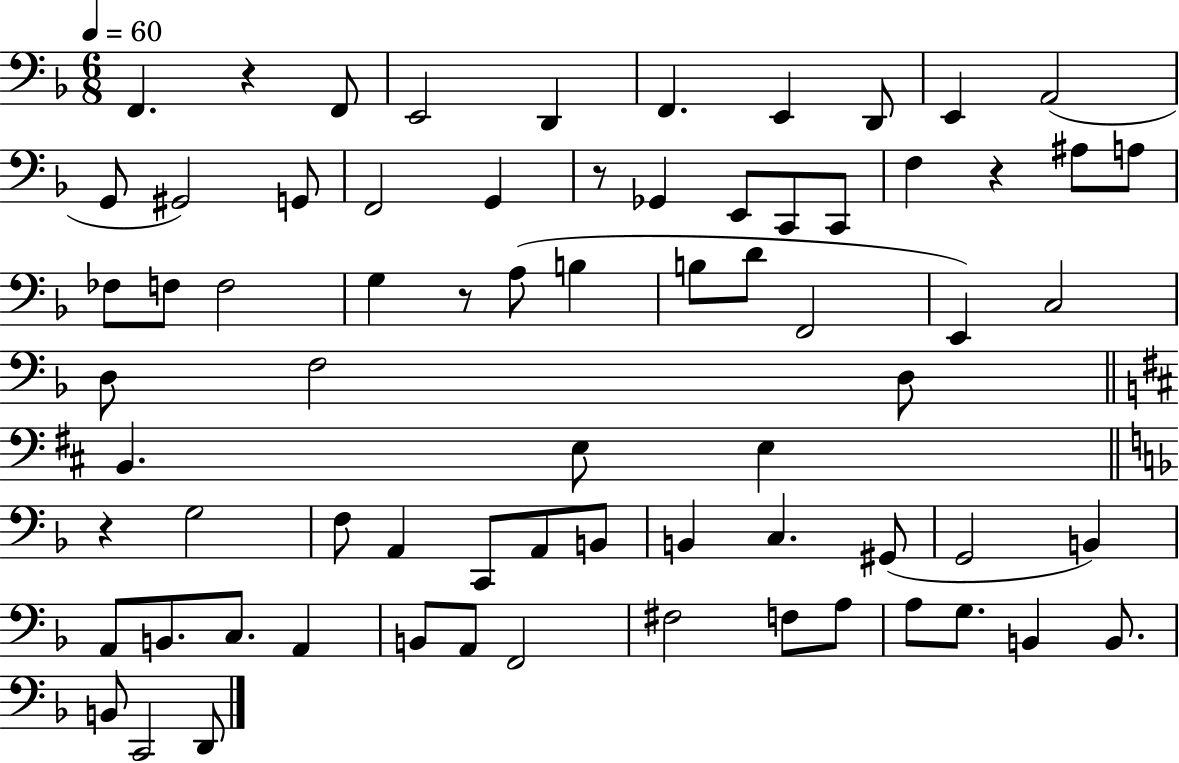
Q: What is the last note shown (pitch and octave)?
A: D2